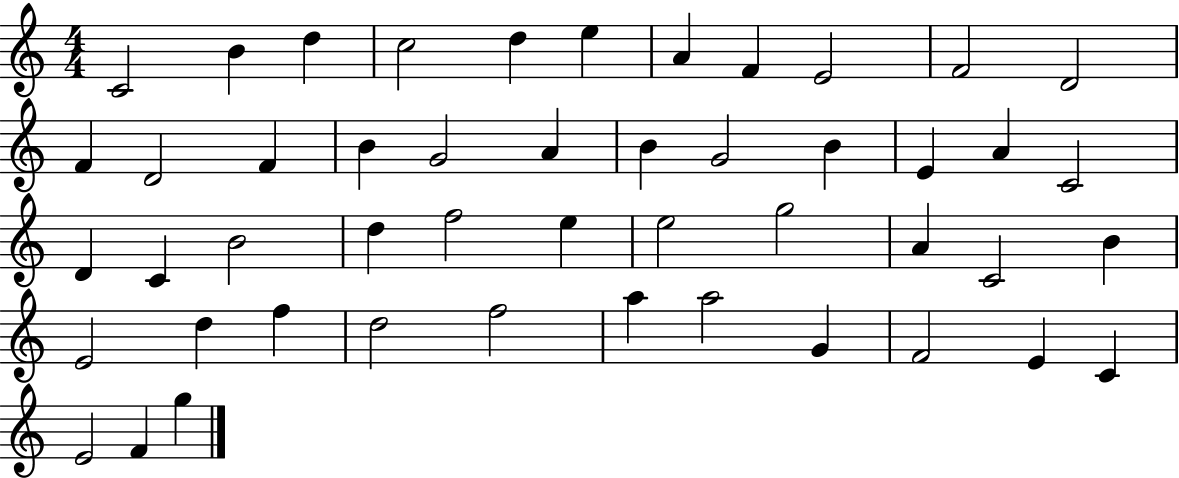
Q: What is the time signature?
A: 4/4